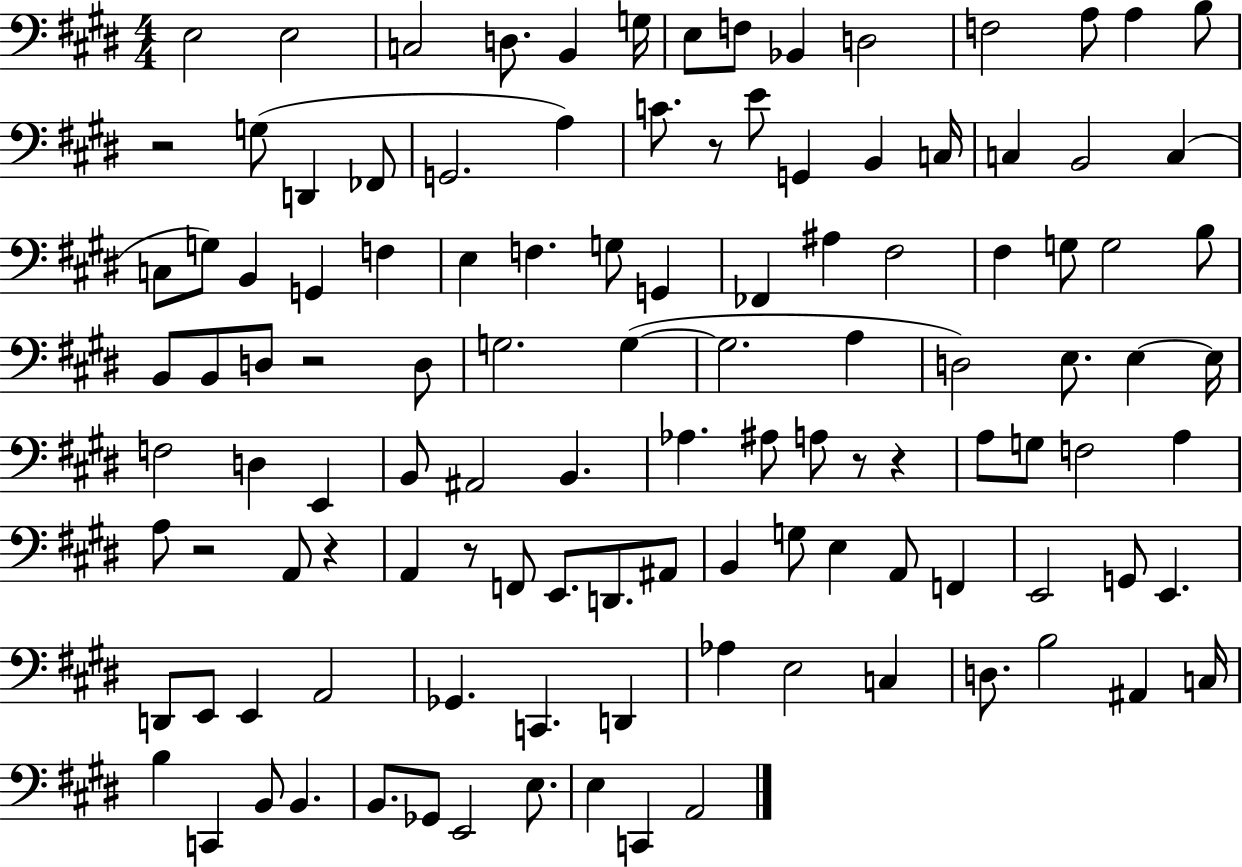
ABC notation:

X:1
T:
M:4/4
L:1/8
K:E clef=bass
E,4 E,4 | =C,4 =D,3/2 B,,2 =G,/2 | E, =F, _B,,2 =D,4 | =F,4 A, A,2 B, |
z4 (=G, =D,,2 _F,, | =G,,6 A,2) | =C3/2 z E =G,,2 B,,2 =C,/2 | =C,2 B,,4 (=C,2 |
=C, =G,) B,,2 =G,,2 =F,2 | E,2 =F,3 =G, =G,,2 | _F,,2 ^A,2 ^F,4 | F,2 =G, =G,4 B, |
B,, B,, =D, z4 =D, | =G,6 (=G,2- | =G,6 A,2 | =D,4) E,3/2 E,2- E,/2 |
=F,4 =D,2 E,,2 | B,, ^A,,4 B,,3 | _A,3 ^A, =A, z z2 | A, =G, =F,4 A,2 |
A, z4 A,, z2 | A,,2 z =F,, E,,3/2 =D,,3/2 ^A,, | B,,2 =G, E,2 A,, =F,,2 | E,,4 =G,, E,,3 |
=D,, E,, E,,2 A,,4 | _G,,3 =C,,3 =D,,2 | _A,2 E,4 =C,2 | =D,3/2 B,4 ^A,,2 =C,/2 |
B,2 =C,,2 B,, B,,3 | B,,3/2 _G,, E,,4 E,3/2 | E,2 =C,,2 A,,4 |]